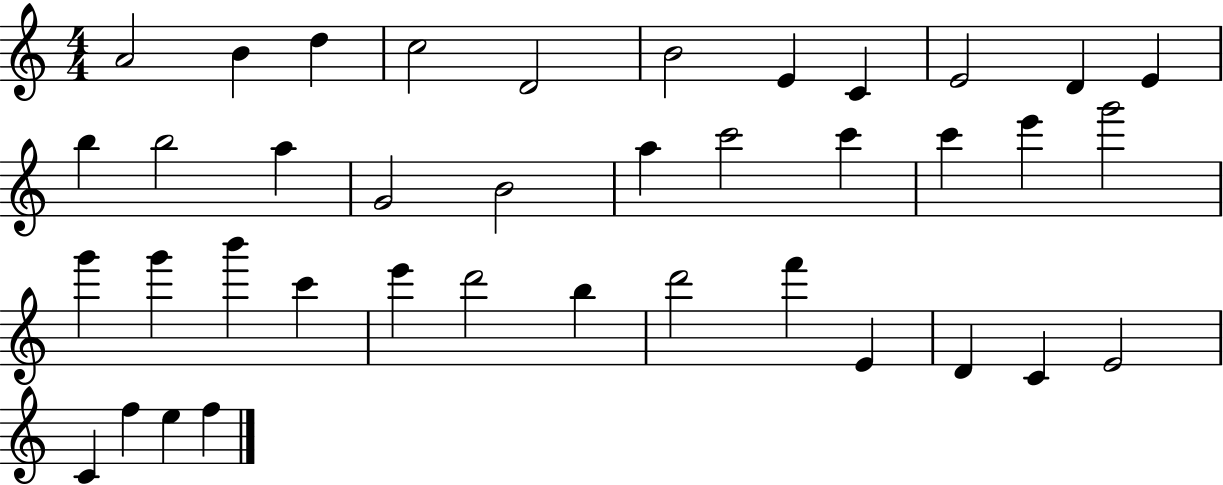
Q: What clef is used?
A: treble